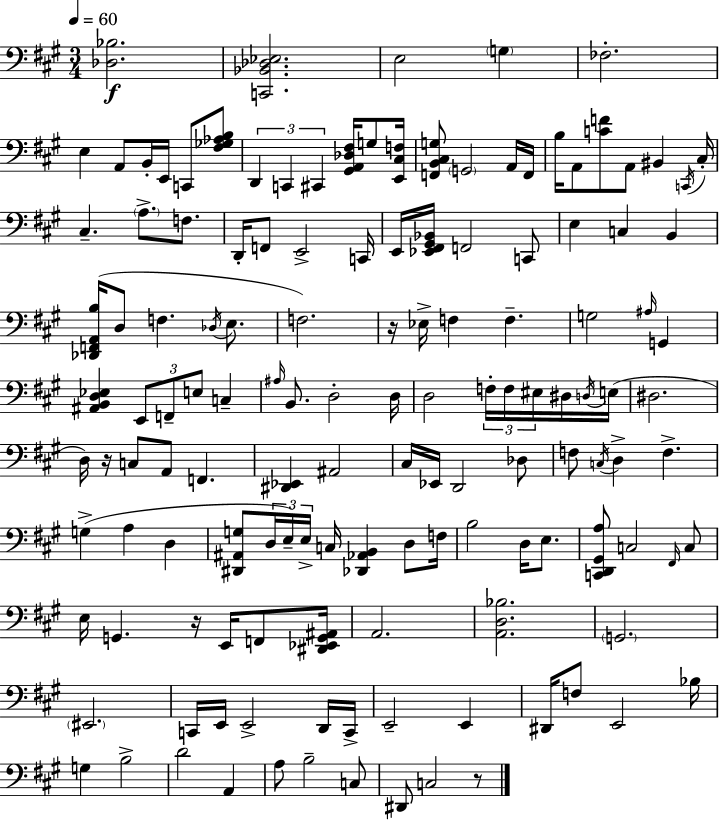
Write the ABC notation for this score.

X:1
T:
M:3/4
L:1/8
Q:1/4=60
K:A clef=bass
!f![_D,_B,]6 | [=C,,_B,,_D,_E,]6 | E,4 =G,2 | ._F,6 |
E,2 A,, .B,,/2 E,,/2 =C,, [F,_G,_A,B,] | (3D,,2 =C,,2 ^C,,2 [G,,A,,_D,F,]/2 =G, [E,,^C,=F,]/2 | [=F,,B,,C,=G,] =G,,4 A,,/2 =F,,/2 | B,/2 A,, [=C=F] A,, ^B,,2 {/=C,,/2} .^C,/2 |
!tenuto!C,3 !accent!A,3/2 =F,3/2 | .D,,/2 =F,, !accent!E,,4 =C,,/2 | E,,/2 [_E,,F,,G,,_B,,]/2 =F,,4 =C,, | E,2 =C,2 B,,2 |
([_D,,=F,,A,,B,]/2 =D, =F,3 {/_D,/2} E,3/2 | =F,6) | z/2 !accent!_E,/2 =F,2 !tenuto!=F,3 | =G,4 {^A,/2} =G,,2 |
[^A,,B,,D,_E,]2 (3=E,, !tenuto!=F,, =E, !tenuto!=C,2 | {^A,/2} B,,3/2 .D,4 D,/2 | D,4 (3.=F,/2 =F,/2 ^E,/2 ^D,/2 {/=D,/2} (=E,/2 | ^D,6 |
D,/2) z/2 =C, A,, =F,,3 | [^D,,_E,,]2 ^A,,4 | C,/2 _E,,/2 D,,4 _D, | =F, {/=C,/2} !accent!D,2 !accent!=F,3 |
(!accent!=G,2 A,2 D,2 | [^D,,^A,,=G,] (3=D,/2 !tenuto!E,/2) !accent!E,/2 =C,/2 [_D,,_A,,B,,]2 =D, =F,/2 | B,4 D,/2 E,3/2 | [=C,,D,,G,,A,] =C,4 {F,,/2} =C, |
E,/2 =G,,3 z/2 E,,/2 =F,, [^D,,_E,,=G,,^A,,]/2 | A,,6 | [A,,D,_B,]6 | =G,,6 |
^E,,6 | =C,,/2 E,,/2 !accent!E,,4 D,,/2 !accent!=C,,/2 | !tenuto!E,,4 E,,2 | ^D,,/2 =F, E,,4 _B,/2 |
=G,2 !accent!B,4 | D4 A,,2 | A, !tenuto!B,4 =C, | ^D,, =C,4 z |]